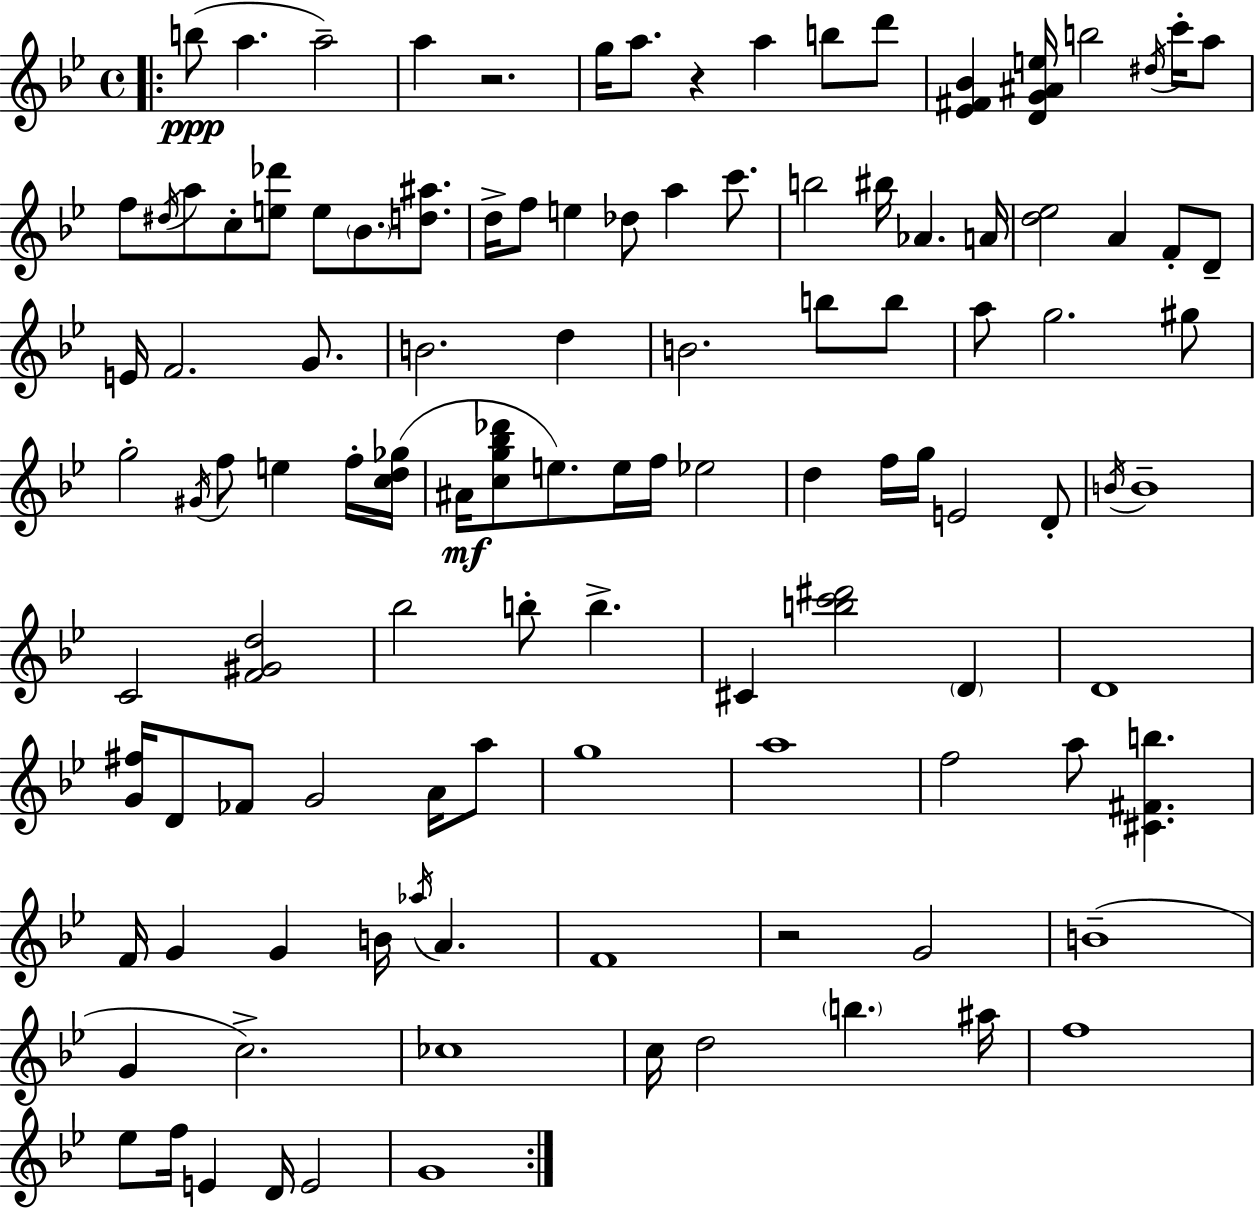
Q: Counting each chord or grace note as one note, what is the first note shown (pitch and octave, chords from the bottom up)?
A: B5